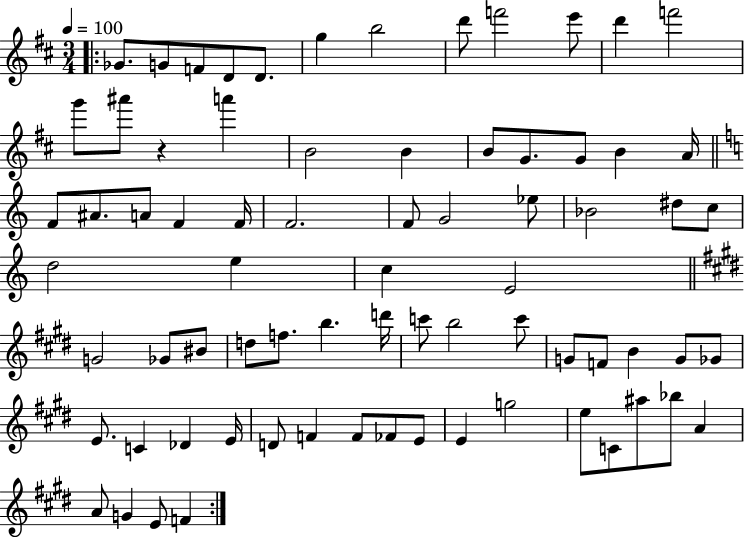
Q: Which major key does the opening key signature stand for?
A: D major